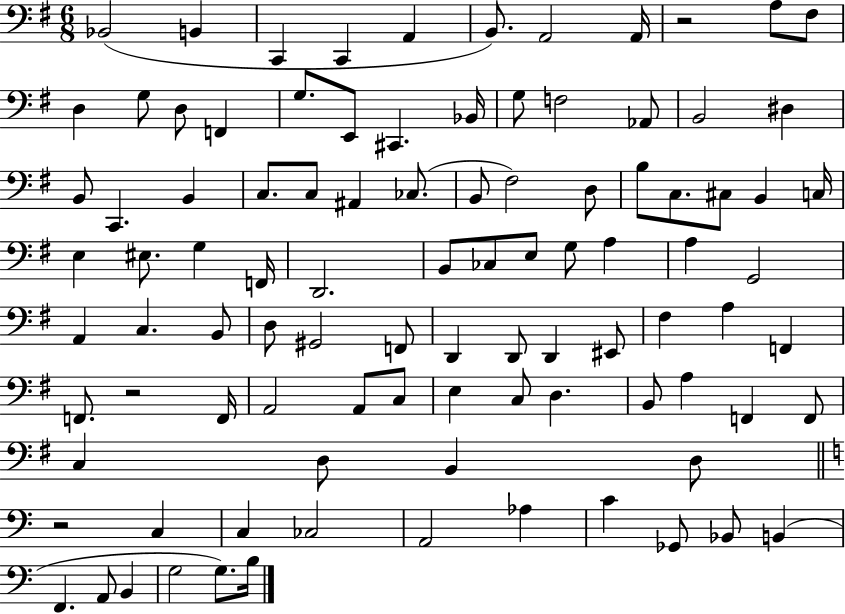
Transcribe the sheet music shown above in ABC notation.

X:1
T:
M:6/8
L:1/8
K:G clef=bass
(_B,,4 =B,,2 | C,,2 C,,2 A,,2 | B,,3/2) A,,4 A,,/2 | z4 A, F, |
D,2 G, D, =F,,2 | G,3/2 E,, ^C,,3 _B,,/2 | G, =F,4 _A,, | B,,4 ^D,2 |
B,, C,,3 B,,2 | C,3/2 C, ^A,,2 (_C,3/2 | B,, F,4) D, | B, C,3/2 ^C, B,,2 =C,/2 |
E,2 ^E,3/2 G,2 =F,,/2 | D,,6 | B,, _C, E, G, A,2 | A,2 G,,4 |
A,,2 C,3 B,, | D, ^G,,4 =F,, | D,,2 D,, D,,2 ^E,, | F,2 A,2 =F,,2 |
=F,,3/2 z4 =F,,/2 | A,,4 A,, C, | E,2 C, D,3 | B,, A,2 =F,,2 =F,, |
C,2 D, B,,2 D, ||
K:Am clef=bass
z4 C,2 | C,2 _C,4 | A,,4 _A,2 | C2 _G,, _B,, (=B,,2 |
F,,3 A,, B,,2 | G,4 G,3/2) B,/2 |]